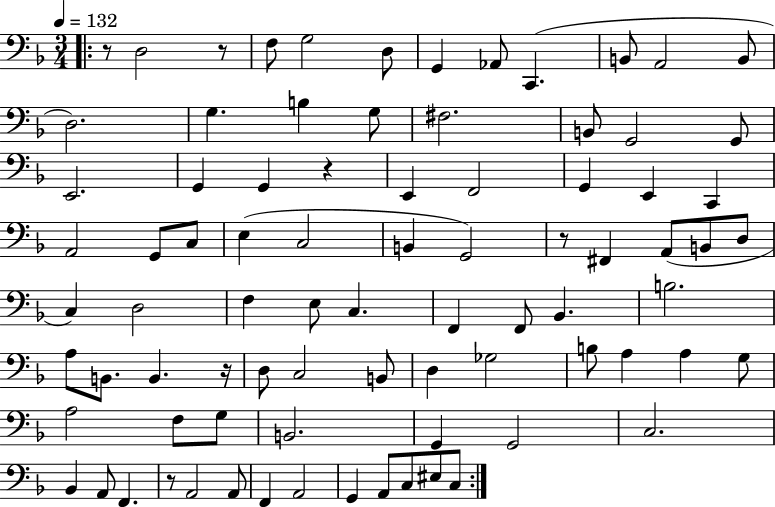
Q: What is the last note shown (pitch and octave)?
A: C3